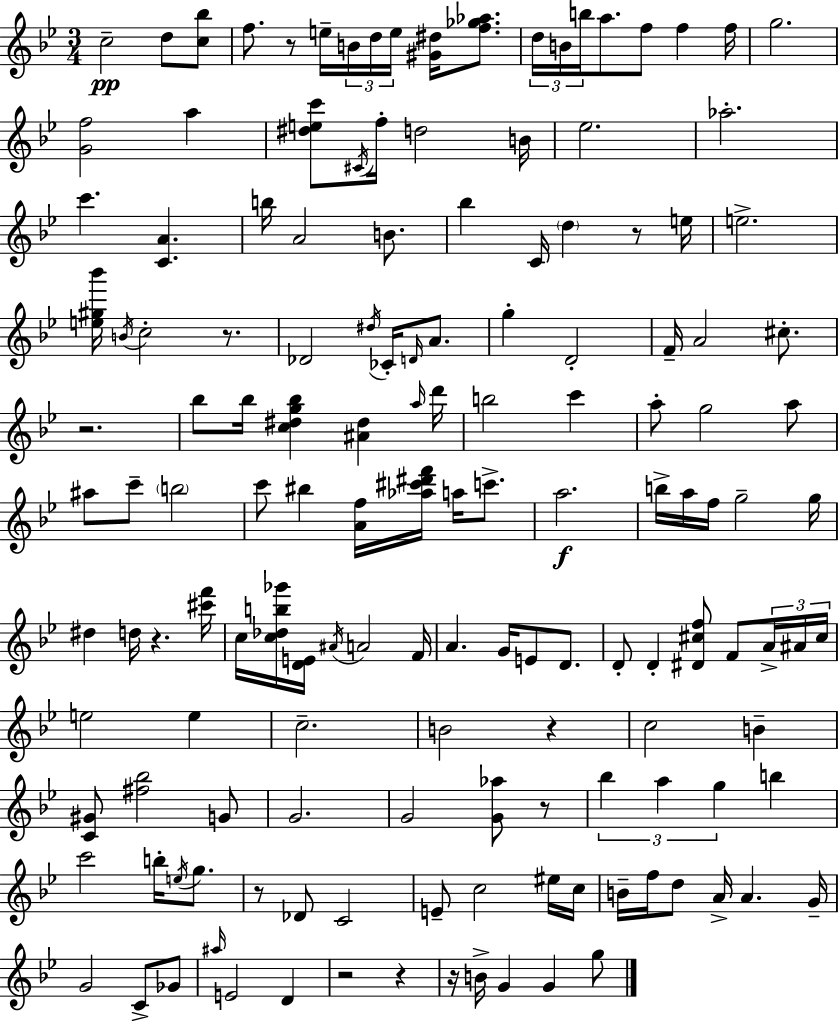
C5/h D5/e [C5,Bb5]/e F5/e. R/e E5/s 3(B4/s D5/s E5/s) [G#4,D#5]/s [F5,Gb5,Ab5]/e. 3(D5/s B4/s B5/s) A5/e. F5/e F5/q F5/s G5/h. [G4,F5]/h A5/q [D#5,E5,C6]/e {C#4/s} F5/s D5/h B4/s Eb5/h. Ab5/h. C6/q. [C4,A4]/q. B5/s A4/h B4/e. Bb5/q C4/s D5/q R/e E5/s E5/h. [E5,G#5,Bb6]/s {B4/s} C5/h R/e. Db4/h {D#5/s} Cb4/s {D4/s} A4/e. G5/q D4/h F4/s A4/h C#5/e. R/h. Bb5/e Bb5/s [C5,D#5,G5,Bb5]/q [A#4,D#5]/q {A5/s} D6/s B5/h C6/q A5/e G5/h A5/e A#5/e C6/e B5/h C6/e B#5/q [A4,F5]/s [Ab5,C#6,D#6,F6]/s A5/s C6/e. A5/h. B5/s A5/s F5/s G5/h G5/s D#5/q D5/s R/q. [C#6,F6]/s C5/s [C5,Db5,B5,Gb6]/s [D4,E4]/s {A#4/s} A4/h F4/s A4/q. G4/s E4/e D4/e. D4/e D4/q [D#4,C#5,F5]/e F4/e 3(A4/s A#4/s C#5/s) E5/h E5/q C5/h. B4/h R/q C5/h B4/q [C4,G#4]/e [F#5,Bb5]/h G4/e G4/h. G4/h [G4,Ab5]/e R/e 3(Bb5/q A5/q G5/q) B5/q C6/h B5/s {E5/s} G5/e. R/e Db4/e C4/h E4/e C5/h E#5/s C5/s B4/s F5/s D5/e A4/s A4/q. G4/s G4/h C4/e Gb4/e {A#5/s} E4/h D4/q R/h R/q R/s B4/s G4/q G4/q G5/e